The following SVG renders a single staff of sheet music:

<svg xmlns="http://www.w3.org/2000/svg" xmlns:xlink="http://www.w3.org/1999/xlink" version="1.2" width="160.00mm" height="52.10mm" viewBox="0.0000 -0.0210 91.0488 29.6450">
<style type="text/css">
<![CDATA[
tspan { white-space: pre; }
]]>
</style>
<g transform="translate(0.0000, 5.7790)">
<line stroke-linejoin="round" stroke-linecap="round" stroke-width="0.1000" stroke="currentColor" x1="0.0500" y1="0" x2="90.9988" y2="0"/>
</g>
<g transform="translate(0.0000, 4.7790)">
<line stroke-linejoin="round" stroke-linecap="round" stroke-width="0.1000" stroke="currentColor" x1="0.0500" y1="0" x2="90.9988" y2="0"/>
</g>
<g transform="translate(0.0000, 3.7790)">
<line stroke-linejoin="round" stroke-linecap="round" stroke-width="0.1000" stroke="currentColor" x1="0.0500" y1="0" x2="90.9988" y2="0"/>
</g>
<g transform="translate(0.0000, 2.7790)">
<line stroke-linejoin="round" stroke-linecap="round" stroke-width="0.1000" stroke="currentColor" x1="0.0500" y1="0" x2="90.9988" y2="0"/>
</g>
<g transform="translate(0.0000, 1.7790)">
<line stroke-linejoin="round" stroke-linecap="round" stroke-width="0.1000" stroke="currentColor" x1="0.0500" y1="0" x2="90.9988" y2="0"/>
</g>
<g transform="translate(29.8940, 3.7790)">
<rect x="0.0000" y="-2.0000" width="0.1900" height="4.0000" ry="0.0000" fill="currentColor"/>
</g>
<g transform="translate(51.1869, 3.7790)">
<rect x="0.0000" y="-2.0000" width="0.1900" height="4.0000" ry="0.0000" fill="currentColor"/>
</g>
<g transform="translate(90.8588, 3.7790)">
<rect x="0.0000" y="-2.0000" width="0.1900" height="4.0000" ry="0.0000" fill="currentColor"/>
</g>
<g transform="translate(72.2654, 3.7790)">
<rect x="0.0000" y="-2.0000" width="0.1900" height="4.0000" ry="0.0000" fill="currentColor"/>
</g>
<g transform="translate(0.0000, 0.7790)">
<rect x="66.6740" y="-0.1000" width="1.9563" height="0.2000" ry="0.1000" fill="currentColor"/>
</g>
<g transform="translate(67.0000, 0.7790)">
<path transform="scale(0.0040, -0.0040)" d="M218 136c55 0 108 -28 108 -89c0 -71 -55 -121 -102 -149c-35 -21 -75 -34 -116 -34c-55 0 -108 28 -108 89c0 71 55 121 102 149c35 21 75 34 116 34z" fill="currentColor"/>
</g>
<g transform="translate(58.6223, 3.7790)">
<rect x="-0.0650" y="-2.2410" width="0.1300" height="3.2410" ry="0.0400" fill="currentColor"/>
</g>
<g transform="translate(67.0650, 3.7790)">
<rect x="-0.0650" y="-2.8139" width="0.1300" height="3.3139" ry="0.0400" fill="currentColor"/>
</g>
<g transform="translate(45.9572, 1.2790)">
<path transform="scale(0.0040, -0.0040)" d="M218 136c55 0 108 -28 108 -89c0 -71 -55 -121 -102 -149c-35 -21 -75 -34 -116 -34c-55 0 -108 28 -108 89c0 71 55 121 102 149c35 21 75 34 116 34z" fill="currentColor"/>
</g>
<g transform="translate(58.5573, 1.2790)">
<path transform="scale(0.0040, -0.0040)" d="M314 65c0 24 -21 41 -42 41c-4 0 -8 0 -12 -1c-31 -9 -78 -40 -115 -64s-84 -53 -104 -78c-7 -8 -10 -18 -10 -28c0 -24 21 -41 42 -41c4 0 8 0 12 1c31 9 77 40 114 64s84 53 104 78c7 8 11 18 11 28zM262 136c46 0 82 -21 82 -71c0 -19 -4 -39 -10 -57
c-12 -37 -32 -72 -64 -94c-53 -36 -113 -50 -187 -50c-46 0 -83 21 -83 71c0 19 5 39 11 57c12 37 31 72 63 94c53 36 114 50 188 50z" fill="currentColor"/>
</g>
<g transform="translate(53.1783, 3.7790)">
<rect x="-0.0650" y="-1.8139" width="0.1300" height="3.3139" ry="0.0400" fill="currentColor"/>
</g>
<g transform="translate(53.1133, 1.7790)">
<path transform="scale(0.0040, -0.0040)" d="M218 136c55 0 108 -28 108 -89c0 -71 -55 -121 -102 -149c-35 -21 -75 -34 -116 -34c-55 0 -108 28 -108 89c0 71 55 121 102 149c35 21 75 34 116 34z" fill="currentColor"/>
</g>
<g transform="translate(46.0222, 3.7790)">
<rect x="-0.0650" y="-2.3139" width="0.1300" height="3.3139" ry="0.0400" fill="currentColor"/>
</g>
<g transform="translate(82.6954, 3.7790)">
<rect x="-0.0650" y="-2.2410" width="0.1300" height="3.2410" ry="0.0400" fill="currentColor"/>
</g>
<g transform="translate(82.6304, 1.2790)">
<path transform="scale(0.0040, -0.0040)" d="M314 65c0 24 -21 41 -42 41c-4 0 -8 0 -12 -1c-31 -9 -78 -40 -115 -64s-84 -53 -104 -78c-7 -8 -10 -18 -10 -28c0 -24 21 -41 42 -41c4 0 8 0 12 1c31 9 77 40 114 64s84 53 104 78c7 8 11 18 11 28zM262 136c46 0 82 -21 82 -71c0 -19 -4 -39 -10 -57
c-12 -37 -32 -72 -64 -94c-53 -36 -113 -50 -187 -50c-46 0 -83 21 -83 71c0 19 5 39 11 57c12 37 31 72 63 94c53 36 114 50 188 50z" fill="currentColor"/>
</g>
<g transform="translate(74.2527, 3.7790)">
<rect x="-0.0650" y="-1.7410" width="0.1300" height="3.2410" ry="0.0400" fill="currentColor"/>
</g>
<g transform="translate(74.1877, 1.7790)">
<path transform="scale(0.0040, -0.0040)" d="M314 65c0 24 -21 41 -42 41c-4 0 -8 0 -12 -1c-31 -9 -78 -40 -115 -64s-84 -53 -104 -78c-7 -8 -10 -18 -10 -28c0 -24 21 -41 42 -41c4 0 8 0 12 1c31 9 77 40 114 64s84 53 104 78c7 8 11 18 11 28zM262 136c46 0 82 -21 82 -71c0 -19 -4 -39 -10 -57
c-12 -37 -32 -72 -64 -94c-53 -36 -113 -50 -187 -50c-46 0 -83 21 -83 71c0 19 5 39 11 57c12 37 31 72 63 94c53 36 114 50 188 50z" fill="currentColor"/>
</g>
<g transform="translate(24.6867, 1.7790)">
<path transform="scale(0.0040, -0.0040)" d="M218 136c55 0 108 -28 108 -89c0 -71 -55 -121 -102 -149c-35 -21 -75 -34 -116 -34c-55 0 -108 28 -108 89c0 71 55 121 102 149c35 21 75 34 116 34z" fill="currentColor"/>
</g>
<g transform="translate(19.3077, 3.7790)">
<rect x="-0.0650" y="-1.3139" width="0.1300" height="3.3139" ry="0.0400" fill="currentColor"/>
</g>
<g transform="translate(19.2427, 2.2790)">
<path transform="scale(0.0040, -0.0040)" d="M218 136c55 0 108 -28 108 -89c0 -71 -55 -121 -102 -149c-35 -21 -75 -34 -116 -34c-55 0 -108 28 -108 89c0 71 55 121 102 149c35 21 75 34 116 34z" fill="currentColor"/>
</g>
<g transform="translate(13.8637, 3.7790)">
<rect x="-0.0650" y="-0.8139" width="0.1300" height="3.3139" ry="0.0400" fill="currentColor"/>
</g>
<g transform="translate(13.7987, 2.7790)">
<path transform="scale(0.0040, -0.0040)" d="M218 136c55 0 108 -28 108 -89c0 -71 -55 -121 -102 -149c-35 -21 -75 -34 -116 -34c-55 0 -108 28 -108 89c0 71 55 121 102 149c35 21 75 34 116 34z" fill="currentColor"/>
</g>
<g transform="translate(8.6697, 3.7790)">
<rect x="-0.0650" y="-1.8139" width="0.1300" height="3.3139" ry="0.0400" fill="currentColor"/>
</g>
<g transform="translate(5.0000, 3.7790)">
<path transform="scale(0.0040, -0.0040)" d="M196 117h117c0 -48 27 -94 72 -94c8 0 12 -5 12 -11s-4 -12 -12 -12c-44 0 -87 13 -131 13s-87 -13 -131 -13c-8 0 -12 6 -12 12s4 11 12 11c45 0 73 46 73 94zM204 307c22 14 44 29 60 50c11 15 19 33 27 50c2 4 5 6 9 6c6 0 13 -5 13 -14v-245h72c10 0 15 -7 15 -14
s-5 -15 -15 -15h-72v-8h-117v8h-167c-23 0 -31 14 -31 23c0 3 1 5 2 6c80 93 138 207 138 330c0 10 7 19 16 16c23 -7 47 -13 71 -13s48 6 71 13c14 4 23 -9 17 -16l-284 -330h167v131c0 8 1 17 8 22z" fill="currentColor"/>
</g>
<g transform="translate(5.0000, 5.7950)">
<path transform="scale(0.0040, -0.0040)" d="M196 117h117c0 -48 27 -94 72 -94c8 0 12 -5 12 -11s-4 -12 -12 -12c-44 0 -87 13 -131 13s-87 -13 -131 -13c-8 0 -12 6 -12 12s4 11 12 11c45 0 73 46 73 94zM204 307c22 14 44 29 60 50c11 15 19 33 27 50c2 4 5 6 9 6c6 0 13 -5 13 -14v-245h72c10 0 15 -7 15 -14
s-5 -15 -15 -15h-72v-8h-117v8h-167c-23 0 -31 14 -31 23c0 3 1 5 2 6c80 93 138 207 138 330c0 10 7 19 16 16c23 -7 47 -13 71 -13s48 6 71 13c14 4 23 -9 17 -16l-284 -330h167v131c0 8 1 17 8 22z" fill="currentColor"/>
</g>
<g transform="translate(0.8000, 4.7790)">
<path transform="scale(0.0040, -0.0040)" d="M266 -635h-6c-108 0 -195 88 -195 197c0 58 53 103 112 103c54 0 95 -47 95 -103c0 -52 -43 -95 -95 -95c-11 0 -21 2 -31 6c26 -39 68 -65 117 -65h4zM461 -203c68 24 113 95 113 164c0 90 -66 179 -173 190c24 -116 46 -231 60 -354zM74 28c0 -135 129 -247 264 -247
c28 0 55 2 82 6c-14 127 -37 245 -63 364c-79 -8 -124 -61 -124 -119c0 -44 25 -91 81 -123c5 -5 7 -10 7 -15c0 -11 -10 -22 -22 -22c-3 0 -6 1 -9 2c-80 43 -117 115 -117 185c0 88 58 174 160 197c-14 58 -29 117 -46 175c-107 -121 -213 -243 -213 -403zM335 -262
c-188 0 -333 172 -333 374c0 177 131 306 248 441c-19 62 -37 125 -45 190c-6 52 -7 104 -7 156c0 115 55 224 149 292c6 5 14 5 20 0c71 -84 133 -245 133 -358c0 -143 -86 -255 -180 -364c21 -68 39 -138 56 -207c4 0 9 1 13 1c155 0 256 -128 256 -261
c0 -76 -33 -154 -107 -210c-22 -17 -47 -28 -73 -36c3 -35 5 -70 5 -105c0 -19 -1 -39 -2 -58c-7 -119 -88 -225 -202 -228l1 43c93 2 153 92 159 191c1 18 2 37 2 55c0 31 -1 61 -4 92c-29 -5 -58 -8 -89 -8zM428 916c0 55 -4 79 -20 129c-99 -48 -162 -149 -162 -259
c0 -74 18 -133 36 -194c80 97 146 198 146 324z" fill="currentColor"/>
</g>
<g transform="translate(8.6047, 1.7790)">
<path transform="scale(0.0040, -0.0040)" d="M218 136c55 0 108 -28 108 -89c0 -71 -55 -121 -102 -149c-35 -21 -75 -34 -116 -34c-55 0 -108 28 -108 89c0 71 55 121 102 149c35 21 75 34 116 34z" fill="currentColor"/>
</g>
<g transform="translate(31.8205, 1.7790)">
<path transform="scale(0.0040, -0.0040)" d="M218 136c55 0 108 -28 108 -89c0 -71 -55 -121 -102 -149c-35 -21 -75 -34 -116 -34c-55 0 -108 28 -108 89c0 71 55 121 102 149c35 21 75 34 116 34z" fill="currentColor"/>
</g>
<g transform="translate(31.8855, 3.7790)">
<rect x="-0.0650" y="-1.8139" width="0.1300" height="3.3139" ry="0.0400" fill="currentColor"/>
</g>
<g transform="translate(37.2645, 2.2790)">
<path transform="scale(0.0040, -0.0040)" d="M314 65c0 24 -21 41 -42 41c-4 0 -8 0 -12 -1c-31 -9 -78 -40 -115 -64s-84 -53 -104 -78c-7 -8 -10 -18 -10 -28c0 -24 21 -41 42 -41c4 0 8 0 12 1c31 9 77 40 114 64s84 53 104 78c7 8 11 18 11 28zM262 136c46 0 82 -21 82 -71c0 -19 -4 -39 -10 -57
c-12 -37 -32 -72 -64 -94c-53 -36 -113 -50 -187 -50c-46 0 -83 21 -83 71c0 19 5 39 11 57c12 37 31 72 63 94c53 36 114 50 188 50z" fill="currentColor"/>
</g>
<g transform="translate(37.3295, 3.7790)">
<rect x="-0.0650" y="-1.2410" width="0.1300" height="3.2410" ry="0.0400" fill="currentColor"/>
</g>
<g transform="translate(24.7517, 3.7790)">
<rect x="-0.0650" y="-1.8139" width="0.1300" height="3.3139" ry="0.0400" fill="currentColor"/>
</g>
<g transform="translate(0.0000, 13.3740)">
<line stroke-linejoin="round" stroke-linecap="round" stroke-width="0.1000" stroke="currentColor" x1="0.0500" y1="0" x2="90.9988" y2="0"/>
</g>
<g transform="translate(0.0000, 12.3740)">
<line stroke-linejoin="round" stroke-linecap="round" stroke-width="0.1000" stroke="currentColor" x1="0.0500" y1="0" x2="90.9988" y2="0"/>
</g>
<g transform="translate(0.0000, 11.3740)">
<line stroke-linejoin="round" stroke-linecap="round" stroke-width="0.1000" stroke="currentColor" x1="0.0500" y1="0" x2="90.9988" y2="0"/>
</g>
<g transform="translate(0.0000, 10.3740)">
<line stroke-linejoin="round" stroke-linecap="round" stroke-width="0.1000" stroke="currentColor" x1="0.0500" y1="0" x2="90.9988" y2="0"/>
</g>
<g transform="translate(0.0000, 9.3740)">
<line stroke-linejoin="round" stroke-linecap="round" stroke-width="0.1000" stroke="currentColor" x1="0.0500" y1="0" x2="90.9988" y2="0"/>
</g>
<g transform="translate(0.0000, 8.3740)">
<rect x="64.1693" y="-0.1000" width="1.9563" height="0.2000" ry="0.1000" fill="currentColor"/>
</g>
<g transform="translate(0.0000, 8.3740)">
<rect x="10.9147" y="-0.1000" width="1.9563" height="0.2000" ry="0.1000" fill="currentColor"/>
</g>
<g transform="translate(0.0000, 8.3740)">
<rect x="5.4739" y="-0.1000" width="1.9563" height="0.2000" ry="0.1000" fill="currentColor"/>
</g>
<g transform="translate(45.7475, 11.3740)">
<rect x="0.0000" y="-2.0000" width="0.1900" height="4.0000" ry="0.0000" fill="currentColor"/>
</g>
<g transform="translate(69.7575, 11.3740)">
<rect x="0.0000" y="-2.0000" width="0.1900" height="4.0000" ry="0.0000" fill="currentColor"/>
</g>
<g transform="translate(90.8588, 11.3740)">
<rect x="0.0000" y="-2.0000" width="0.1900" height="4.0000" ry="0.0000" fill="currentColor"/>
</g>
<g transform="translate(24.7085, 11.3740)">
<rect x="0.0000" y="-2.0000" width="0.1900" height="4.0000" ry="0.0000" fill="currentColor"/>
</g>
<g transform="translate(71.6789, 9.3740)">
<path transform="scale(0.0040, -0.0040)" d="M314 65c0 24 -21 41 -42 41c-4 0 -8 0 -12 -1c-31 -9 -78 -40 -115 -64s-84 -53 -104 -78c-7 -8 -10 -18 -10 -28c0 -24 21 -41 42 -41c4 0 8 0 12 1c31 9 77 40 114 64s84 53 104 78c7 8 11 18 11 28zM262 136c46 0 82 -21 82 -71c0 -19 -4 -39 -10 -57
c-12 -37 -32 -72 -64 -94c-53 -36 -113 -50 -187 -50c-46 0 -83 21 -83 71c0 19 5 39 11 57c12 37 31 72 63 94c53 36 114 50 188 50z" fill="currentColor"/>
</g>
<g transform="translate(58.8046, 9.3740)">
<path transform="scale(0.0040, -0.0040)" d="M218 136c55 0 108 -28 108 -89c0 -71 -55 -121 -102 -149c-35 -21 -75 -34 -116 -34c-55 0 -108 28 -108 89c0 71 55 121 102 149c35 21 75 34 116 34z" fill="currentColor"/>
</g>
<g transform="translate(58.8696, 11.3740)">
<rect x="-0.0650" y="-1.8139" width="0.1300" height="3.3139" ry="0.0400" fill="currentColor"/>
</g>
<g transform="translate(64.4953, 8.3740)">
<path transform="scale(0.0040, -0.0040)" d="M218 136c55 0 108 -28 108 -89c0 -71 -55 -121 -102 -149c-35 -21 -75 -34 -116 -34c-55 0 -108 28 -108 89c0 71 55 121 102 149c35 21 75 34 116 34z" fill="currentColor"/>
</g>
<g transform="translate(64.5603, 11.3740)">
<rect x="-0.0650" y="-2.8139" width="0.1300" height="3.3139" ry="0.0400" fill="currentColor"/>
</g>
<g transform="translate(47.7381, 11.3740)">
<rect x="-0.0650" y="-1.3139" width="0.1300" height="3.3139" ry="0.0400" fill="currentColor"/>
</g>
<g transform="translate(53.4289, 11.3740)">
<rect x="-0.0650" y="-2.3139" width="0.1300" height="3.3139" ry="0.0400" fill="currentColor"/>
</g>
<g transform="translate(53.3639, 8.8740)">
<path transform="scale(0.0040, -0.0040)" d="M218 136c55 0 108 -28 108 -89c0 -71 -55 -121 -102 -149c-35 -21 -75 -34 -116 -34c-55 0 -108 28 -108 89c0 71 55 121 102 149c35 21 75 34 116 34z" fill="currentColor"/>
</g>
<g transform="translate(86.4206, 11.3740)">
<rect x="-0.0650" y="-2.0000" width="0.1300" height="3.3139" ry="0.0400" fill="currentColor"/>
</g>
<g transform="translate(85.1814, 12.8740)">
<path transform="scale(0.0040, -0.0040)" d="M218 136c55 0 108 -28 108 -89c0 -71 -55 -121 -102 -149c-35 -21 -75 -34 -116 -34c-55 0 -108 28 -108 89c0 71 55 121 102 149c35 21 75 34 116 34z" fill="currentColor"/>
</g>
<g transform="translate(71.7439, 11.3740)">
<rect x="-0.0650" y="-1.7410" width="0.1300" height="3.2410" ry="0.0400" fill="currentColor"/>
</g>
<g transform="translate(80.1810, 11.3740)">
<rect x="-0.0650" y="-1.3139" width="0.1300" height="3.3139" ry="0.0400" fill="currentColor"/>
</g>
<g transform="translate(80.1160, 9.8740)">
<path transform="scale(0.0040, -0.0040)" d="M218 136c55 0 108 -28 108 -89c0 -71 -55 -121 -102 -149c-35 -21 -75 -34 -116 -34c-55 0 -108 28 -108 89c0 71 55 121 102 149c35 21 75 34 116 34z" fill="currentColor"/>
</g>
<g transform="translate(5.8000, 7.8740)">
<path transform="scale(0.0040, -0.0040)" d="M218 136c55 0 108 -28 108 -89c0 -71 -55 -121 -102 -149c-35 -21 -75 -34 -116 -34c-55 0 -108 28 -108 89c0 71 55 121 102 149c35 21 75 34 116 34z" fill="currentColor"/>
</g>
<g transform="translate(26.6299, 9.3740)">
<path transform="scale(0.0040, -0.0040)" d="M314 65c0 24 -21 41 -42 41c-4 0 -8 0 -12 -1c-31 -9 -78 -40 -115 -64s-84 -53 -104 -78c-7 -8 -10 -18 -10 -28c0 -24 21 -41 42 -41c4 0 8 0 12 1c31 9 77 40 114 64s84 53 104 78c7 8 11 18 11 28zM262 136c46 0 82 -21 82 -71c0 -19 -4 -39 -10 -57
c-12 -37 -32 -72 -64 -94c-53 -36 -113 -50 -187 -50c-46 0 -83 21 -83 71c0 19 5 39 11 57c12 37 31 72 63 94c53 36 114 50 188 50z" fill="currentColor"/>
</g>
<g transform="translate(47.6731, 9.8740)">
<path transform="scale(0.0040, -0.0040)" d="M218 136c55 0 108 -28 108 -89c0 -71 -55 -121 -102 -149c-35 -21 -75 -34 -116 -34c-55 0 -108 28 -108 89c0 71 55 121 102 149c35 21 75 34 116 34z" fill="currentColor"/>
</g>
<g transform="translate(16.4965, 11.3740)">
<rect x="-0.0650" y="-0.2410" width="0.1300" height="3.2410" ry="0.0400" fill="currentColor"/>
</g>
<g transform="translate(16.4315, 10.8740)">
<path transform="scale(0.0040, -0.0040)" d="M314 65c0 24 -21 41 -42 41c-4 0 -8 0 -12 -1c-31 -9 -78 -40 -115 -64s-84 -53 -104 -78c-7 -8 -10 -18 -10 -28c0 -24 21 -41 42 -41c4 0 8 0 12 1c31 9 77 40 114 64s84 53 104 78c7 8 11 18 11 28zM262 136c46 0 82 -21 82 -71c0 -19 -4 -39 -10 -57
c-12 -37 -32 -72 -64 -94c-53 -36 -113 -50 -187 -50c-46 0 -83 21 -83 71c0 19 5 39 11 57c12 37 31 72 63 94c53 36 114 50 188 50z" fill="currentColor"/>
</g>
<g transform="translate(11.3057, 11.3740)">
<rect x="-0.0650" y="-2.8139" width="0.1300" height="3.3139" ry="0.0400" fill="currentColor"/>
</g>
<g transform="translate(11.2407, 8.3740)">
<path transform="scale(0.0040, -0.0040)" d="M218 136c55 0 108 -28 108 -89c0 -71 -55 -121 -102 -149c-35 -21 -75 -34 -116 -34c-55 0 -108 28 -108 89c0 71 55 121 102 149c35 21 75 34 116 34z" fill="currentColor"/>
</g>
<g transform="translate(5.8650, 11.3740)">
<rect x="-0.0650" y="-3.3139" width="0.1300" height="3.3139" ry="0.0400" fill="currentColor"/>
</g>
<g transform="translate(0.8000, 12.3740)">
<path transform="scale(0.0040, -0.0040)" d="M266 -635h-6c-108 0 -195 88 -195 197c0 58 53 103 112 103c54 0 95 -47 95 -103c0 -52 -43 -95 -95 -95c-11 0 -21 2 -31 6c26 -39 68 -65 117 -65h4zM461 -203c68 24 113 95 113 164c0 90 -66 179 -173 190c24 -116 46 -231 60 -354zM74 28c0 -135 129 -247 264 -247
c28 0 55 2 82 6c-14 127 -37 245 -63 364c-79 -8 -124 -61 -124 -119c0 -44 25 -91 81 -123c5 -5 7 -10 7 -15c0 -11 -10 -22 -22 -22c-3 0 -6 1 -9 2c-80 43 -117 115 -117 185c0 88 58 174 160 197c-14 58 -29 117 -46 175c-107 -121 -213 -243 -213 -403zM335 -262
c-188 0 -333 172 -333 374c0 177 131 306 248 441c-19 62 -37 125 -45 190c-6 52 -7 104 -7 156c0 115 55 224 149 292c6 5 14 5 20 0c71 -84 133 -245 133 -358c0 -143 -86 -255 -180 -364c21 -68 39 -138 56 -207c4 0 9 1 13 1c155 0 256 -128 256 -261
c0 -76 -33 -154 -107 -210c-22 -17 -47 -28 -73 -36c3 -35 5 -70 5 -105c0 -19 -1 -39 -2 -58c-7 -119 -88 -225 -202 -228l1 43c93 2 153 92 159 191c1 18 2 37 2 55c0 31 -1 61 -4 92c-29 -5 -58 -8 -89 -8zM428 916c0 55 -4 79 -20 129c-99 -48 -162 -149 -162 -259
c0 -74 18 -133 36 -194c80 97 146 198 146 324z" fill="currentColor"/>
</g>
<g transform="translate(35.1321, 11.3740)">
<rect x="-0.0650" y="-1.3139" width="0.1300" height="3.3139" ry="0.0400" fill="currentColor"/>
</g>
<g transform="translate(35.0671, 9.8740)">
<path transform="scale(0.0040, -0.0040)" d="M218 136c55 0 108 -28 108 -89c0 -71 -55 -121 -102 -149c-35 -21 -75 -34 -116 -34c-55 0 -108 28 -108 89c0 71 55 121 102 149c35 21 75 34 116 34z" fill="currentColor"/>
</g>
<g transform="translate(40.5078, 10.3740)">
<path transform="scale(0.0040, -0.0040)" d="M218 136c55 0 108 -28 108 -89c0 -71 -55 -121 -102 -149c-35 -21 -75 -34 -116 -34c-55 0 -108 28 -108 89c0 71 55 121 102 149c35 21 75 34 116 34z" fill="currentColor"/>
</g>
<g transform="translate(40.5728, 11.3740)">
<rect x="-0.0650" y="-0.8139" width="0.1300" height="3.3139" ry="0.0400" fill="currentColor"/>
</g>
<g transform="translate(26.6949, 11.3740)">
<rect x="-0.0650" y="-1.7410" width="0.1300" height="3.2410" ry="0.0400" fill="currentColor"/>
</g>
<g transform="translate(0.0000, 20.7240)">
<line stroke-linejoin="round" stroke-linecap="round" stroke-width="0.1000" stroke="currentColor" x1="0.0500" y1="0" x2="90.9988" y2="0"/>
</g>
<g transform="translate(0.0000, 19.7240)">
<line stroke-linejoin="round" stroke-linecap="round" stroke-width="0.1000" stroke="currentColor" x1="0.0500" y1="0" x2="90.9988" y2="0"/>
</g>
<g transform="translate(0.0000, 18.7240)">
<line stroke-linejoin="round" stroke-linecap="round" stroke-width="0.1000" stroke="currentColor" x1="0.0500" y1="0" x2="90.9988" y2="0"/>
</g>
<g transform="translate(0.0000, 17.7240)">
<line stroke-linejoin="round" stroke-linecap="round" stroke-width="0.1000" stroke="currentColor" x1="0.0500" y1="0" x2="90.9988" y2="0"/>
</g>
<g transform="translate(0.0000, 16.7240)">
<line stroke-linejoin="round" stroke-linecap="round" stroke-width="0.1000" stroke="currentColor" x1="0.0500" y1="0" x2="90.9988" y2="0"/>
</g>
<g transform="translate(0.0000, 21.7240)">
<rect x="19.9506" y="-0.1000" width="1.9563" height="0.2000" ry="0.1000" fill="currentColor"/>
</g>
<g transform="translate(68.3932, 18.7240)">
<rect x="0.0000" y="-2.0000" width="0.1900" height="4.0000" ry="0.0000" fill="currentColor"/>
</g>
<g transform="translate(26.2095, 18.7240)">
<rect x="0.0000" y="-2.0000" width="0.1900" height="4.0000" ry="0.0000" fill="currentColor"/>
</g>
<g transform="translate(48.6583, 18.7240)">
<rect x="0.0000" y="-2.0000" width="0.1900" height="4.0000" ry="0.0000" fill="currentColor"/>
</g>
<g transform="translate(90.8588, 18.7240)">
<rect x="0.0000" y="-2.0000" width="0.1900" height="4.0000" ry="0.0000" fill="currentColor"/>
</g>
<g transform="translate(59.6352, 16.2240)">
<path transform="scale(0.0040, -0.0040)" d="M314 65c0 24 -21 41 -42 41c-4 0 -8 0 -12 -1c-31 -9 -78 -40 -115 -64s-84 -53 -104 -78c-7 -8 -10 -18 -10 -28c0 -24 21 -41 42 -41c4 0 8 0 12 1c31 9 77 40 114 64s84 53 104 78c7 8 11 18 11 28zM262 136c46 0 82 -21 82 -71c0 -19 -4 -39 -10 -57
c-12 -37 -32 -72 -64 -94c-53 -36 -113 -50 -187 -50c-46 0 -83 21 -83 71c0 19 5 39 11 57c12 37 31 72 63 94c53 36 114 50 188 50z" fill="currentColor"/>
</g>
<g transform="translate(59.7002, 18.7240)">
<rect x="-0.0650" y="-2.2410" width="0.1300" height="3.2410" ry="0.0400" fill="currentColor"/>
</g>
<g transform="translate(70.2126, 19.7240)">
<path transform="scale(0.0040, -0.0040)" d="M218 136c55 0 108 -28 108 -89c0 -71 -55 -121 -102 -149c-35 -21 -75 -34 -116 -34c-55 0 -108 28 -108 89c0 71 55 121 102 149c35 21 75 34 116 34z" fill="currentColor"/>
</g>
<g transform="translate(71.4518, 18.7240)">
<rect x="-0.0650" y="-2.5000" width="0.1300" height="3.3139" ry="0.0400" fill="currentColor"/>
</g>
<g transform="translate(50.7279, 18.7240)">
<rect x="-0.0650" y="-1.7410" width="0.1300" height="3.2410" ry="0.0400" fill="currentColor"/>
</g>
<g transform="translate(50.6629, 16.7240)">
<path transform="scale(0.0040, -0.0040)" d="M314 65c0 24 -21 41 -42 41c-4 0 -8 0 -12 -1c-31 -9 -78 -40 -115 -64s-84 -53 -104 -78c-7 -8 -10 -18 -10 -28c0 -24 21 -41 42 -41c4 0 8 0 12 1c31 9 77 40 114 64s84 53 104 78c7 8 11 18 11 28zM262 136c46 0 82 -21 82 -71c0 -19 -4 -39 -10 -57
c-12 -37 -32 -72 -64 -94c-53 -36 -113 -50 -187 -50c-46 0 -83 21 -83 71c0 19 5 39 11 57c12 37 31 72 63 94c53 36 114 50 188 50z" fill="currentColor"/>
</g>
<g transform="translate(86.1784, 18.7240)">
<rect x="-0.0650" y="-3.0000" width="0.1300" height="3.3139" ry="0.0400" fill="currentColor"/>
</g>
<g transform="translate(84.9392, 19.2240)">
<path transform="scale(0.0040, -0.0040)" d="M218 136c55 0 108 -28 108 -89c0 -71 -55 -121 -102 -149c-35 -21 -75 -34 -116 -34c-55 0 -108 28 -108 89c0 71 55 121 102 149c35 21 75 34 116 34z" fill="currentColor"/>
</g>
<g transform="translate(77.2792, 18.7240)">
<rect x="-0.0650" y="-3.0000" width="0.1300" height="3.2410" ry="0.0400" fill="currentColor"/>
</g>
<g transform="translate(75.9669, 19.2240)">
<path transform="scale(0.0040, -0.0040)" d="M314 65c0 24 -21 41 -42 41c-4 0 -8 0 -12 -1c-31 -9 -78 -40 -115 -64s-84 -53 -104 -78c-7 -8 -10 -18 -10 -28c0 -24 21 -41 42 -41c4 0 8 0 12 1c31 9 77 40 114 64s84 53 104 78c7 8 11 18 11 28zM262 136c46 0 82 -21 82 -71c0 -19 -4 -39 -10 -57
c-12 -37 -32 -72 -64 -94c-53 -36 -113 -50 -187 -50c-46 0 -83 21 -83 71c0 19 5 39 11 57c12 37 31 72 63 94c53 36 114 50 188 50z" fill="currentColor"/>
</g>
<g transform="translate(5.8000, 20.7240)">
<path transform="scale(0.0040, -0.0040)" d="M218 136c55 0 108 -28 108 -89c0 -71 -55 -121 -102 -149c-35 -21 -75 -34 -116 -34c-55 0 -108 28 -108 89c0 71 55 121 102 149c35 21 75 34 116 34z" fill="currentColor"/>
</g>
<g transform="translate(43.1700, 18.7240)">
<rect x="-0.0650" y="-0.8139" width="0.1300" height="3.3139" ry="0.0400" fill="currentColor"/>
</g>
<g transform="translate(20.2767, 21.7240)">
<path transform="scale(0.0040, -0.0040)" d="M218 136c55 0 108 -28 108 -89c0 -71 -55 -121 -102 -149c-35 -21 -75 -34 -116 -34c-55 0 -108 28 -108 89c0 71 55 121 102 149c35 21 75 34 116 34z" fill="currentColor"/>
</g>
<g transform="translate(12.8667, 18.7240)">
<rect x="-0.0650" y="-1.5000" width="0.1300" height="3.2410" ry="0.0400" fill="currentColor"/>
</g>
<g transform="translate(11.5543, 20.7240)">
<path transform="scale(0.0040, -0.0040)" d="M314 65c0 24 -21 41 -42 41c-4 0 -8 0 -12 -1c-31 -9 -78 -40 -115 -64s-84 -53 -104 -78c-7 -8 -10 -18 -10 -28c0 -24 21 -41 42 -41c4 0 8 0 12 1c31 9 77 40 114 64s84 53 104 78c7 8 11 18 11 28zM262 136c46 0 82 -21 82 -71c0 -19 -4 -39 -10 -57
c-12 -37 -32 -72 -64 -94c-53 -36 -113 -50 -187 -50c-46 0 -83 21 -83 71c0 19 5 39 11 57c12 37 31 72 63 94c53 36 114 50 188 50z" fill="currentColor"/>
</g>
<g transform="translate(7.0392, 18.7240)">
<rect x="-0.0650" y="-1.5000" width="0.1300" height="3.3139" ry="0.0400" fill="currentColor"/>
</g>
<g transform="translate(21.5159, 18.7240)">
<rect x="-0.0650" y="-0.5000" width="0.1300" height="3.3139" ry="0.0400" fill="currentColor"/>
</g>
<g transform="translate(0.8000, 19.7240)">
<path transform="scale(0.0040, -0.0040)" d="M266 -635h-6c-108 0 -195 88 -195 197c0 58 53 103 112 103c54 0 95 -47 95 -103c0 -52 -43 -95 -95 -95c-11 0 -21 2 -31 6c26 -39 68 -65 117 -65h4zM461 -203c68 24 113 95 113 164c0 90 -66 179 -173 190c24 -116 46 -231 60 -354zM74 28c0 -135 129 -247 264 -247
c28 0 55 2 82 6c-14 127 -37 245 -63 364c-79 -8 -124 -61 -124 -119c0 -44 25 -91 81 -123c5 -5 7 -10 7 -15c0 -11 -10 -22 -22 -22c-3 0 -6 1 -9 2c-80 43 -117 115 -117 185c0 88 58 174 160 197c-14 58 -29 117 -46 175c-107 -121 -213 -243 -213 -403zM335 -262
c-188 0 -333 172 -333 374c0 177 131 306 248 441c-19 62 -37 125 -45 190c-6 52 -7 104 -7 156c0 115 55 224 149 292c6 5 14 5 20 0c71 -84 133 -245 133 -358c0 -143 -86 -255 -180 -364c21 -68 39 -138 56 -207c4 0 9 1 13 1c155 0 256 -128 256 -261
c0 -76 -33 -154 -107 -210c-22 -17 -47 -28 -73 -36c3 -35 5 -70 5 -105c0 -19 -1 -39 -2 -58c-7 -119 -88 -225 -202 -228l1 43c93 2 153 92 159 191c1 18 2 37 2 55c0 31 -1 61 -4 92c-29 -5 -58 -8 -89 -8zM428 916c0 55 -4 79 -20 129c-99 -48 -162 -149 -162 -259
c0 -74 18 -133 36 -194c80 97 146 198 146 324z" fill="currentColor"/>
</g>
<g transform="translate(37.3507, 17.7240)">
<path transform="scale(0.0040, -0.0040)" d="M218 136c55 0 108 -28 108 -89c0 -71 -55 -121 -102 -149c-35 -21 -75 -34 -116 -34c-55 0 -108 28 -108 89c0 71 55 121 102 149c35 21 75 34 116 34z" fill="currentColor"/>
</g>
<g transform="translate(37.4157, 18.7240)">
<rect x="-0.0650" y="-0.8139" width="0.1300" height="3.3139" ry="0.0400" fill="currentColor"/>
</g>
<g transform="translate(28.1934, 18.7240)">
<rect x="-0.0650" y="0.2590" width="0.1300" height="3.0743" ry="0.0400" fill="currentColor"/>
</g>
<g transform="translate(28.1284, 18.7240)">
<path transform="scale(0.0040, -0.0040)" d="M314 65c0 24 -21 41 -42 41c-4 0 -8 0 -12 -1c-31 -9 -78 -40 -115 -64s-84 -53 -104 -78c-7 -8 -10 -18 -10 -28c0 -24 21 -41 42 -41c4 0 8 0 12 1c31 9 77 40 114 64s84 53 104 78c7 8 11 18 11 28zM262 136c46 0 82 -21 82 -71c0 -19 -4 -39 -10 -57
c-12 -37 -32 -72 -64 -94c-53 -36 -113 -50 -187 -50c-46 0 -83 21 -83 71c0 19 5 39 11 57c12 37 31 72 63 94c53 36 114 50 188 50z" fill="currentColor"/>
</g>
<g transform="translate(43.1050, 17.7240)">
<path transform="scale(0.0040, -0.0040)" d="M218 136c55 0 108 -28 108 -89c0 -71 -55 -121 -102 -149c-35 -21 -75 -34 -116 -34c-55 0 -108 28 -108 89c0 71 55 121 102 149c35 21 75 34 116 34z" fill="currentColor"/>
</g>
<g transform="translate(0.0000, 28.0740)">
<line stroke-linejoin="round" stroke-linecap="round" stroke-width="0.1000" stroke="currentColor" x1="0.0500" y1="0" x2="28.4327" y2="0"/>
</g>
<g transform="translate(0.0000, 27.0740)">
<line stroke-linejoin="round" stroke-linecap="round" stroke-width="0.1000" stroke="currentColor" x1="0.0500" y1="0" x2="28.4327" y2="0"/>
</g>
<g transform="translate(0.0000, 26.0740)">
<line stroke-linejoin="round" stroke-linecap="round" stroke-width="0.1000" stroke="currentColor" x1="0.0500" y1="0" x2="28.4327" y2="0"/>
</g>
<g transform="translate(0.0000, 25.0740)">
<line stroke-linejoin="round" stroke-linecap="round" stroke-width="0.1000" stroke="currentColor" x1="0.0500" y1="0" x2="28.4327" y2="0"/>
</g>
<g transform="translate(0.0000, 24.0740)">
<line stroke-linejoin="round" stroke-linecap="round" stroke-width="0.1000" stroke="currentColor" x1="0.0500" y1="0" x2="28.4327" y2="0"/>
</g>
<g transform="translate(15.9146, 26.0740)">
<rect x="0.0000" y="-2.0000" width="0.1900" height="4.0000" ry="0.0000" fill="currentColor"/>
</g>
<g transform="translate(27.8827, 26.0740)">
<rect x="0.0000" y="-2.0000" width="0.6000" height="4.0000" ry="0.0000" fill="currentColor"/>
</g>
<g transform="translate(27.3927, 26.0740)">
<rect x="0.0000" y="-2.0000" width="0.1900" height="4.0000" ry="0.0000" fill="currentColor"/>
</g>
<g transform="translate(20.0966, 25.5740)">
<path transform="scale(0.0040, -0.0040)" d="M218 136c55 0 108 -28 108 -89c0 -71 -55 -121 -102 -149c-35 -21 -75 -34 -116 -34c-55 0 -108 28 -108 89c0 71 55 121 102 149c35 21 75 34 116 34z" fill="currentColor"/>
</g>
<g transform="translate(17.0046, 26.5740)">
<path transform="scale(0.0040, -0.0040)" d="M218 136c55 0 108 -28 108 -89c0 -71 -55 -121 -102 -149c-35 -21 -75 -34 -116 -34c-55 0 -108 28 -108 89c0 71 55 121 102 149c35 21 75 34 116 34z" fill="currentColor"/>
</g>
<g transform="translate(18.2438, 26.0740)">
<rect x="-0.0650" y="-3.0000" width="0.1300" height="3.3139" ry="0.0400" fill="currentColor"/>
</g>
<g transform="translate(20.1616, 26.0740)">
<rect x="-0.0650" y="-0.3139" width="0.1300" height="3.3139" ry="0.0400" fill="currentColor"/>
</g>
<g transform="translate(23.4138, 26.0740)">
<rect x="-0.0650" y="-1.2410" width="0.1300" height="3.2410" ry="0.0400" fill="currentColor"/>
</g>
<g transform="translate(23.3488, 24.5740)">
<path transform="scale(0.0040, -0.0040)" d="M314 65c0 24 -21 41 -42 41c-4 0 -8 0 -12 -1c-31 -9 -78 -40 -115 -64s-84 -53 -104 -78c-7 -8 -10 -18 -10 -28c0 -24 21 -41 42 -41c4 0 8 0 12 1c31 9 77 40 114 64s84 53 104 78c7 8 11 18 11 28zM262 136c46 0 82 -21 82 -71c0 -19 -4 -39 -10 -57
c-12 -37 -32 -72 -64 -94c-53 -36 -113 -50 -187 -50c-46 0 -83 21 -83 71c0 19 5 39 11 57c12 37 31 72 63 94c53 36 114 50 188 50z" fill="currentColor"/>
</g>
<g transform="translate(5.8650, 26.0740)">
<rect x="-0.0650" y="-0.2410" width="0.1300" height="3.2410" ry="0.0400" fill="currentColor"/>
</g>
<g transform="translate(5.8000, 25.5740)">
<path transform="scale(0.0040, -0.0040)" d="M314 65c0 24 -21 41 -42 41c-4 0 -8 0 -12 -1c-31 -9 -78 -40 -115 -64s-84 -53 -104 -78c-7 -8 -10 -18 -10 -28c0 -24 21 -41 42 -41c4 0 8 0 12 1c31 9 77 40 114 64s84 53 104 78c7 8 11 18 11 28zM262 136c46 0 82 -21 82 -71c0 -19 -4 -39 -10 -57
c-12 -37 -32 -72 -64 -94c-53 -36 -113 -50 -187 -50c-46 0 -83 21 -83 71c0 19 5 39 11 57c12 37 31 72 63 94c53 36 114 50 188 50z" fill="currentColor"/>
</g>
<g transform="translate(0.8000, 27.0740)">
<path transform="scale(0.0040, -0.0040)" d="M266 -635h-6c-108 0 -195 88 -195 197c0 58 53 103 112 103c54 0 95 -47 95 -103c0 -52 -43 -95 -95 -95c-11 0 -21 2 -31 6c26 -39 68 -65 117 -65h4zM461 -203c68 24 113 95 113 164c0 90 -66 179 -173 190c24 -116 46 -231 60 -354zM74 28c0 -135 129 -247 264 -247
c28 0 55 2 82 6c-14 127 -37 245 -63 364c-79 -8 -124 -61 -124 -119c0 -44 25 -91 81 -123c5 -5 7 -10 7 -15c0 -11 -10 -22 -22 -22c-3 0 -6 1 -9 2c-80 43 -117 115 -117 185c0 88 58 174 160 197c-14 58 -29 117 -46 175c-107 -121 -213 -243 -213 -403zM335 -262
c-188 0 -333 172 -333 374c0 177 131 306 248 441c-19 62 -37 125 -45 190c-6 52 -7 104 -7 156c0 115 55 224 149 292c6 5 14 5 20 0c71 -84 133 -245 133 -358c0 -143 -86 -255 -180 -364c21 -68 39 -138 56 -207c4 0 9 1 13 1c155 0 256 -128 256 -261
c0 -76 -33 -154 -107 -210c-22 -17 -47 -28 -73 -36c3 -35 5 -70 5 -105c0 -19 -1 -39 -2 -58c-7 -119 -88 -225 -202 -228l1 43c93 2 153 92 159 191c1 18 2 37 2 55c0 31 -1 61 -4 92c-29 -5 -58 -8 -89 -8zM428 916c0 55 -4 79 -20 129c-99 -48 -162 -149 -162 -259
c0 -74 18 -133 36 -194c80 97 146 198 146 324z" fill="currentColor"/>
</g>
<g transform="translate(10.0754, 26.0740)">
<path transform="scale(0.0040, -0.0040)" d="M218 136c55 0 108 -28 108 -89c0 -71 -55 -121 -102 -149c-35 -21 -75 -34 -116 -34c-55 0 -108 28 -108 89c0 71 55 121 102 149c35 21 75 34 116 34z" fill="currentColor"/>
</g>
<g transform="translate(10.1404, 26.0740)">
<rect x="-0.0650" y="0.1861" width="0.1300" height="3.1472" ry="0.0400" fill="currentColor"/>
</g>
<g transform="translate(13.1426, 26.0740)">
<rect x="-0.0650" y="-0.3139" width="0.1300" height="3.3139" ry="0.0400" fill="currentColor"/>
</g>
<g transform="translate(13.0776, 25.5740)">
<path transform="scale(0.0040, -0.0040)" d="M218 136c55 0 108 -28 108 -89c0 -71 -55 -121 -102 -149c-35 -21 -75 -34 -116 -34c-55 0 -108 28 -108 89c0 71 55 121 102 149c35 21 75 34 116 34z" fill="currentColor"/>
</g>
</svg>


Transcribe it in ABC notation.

X:1
T:
M:4/4
L:1/8
K:C
f2 d2 e2 f2 | f2 e4 g2 | f2 g4 a2 | f4 g4 |
b2 a2 c4 | f4 e2 d2 | e2 g2 f2 a2 | f4 e2 F2 |
E2 E4 C2 | B4 d2 d2 | f4 g4 | G2 A4 A2 |
c4 B2 c2 | A2 c2 e4 |]